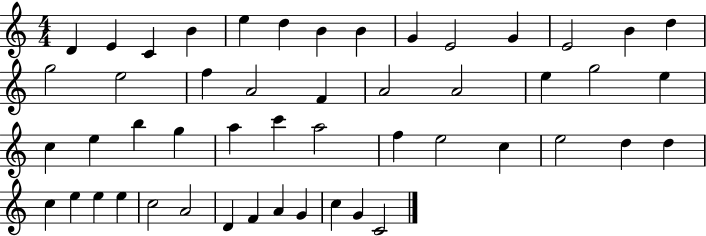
X:1
T:
M:4/4
L:1/8
K:C
D2 E2 C2 B2 | e2 d2 B2 B2 | G2 E4 G2 | E4 B2 d2 |
g4 e4 | f2 A4 F2 | A4 A4 | e2 g4 e2 |
c2 e2 b2 g2 | a2 c'2 a4 | f2 e4 c2 | e4 d2 d2 |
c2 e2 e2 e2 | c4 A4 | D2 F2 A2 G2 | c2 G2 C4 |]